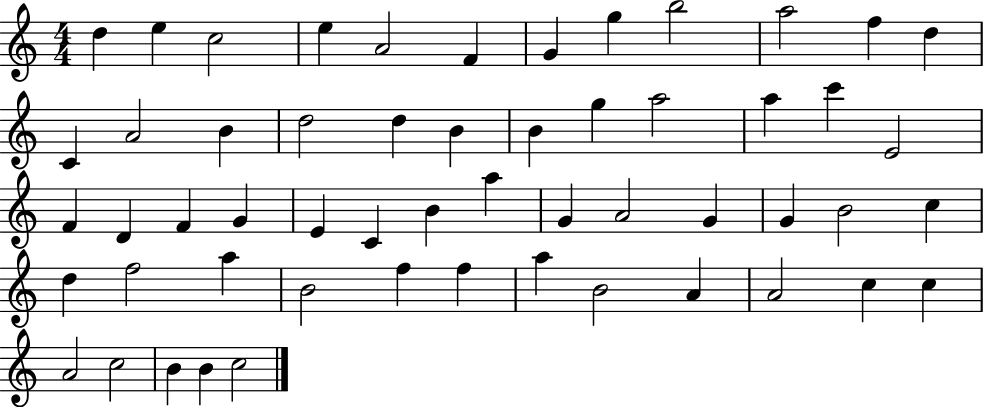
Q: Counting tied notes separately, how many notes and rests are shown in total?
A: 55